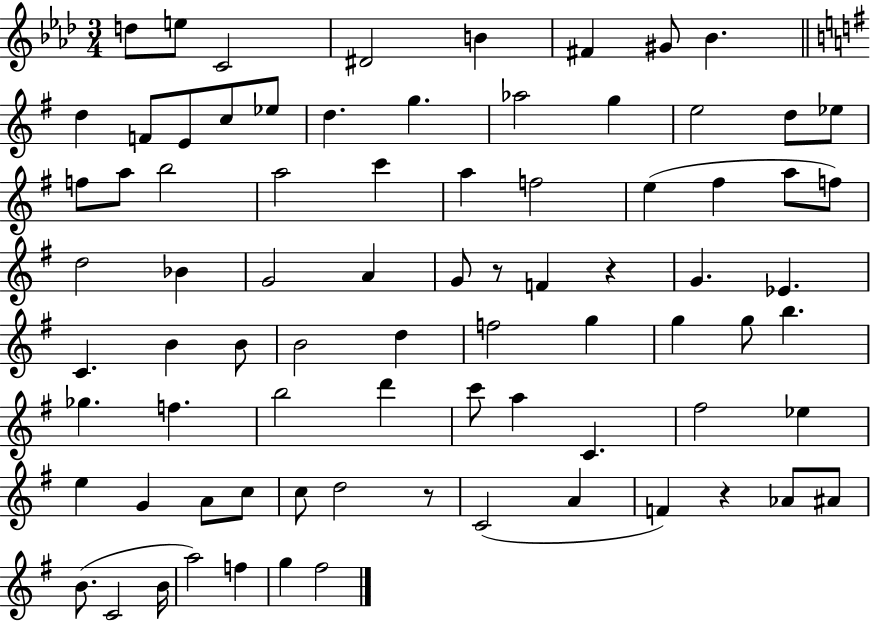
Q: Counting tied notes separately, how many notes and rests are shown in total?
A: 80